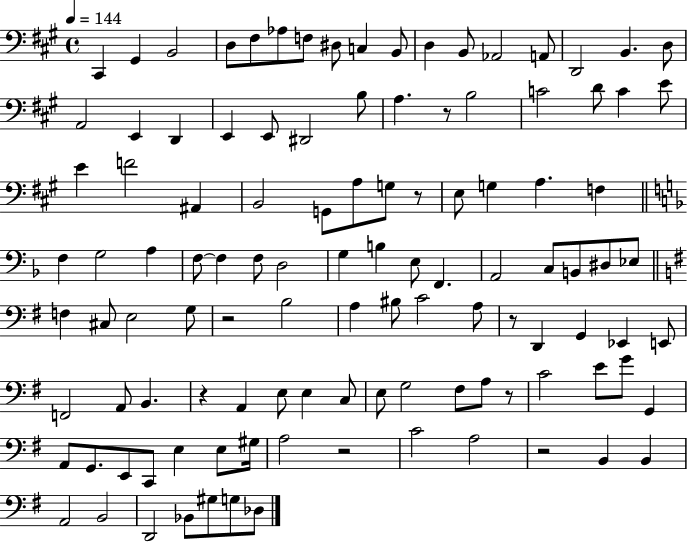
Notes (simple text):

C#2/q G#2/q B2/h D3/e F#3/e Ab3/e F3/e D#3/e C3/q B2/e D3/q B2/e Ab2/h A2/e D2/h B2/q. D3/e A2/h E2/q D2/q E2/q E2/e D#2/h B3/e A3/q. R/e B3/h C4/h D4/e C4/q E4/e E4/q F4/h A#2/q B2/h G2/e A3/e G3/e R/e E3/e G3/q A3/q. F3/q F3/q G3/h A3/q F3/e F3/q F3/e D3/h G3/q B3/q E3/e F2/q. A2/h C3/e B2/e D#3/e Eb3/e F3/q C#3/e E3/h G3/e R/h B3/h A3/q B#3/e C4/h A3/e R/e D2/q G2/q Eb2/q E2/e F2/h A2/e B2/q. R/q A2/q E3/e E3/q C3/e E3/e G3/h F#3/e A3/e R/e C4/h E4/e G4/e G2/q A2/e G2/e. E2/e C2/e E3/q E3/e G#3/s A3/h R/h C4/h A3/h R/h B2/q B2/q A2/h B2/h D2/h Bb2/e G#3/e G3/e Db3/e